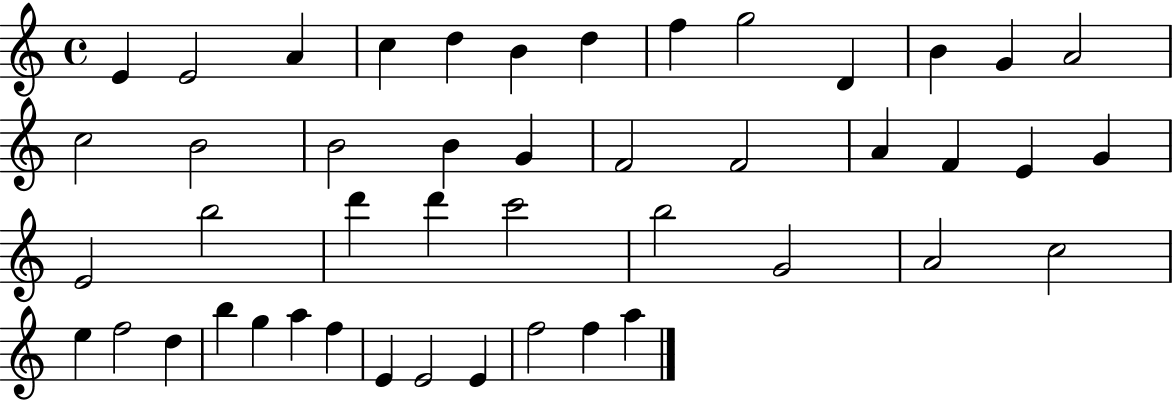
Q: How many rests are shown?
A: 0